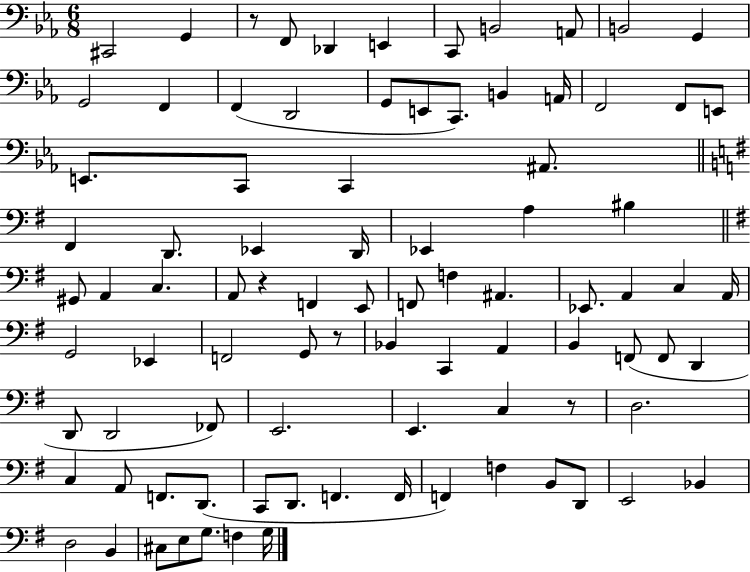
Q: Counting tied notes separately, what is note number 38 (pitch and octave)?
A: F2